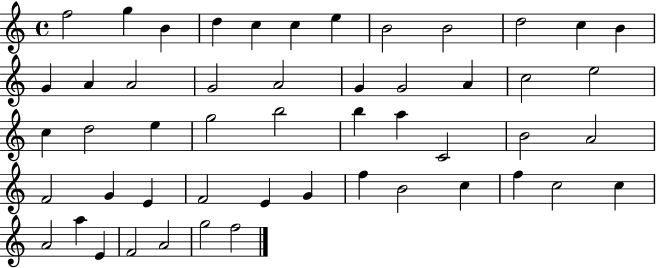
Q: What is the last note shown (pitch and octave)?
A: F5